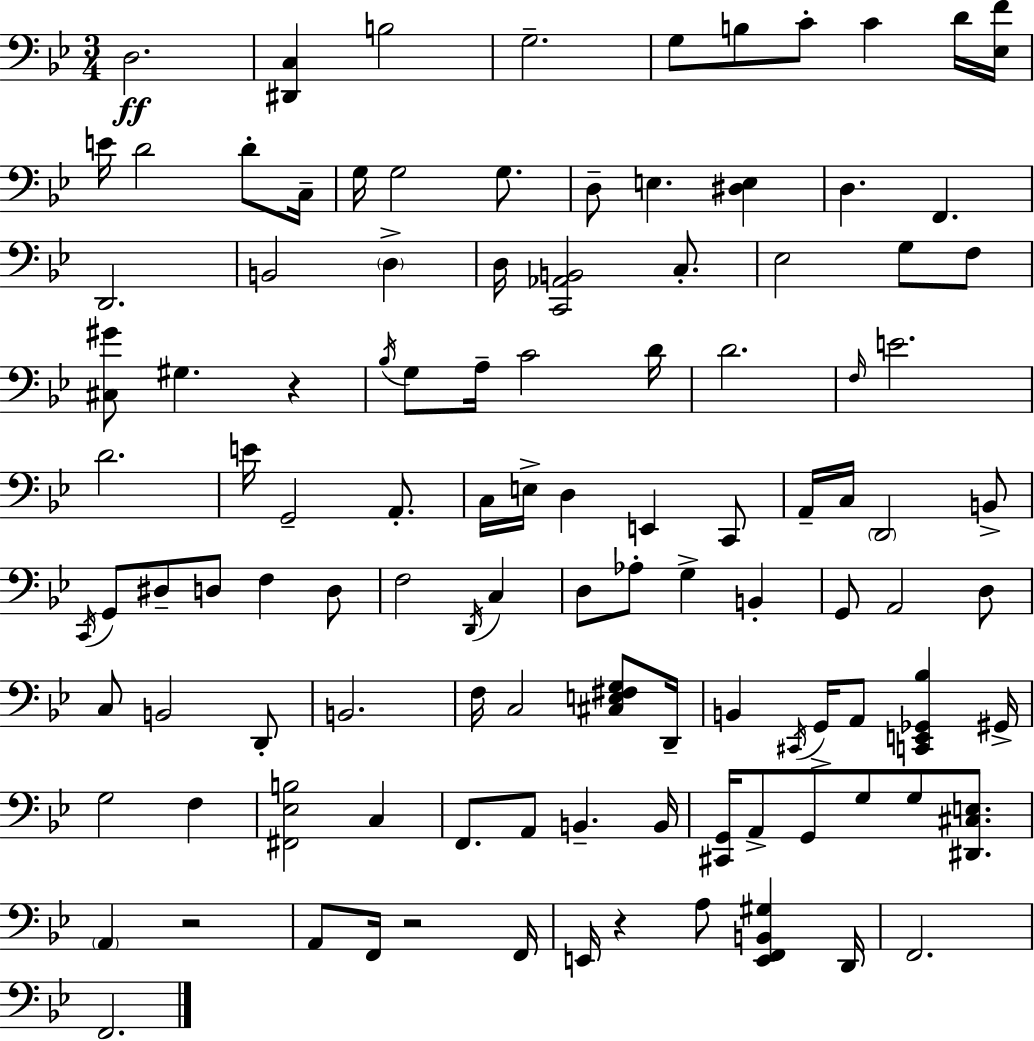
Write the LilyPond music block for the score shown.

{
  \clef bass
  \numericTimeSignature
  \time 3/4
  \key bes \major
  d2.\ff | <dis, c>4 b2 | g2.-- | g8 b8 c'8-. c'4 d'16 <ees f'>16 | \break e'16 d'2 d'8-. c16-- | g16 g2 g8. | d8-- e4. <dis e>4 | d4. f,4. | \break d,2. | b,2 \parenthesize d4-> | d16 <c, aes, b,>2 c8.-. | ees2 g8 f8 | \break <cis gis'>8 gis4. r4 | \acciaccatura { bes16 } g8 a16-- c'2 d'16 | d'2. | \grace { f16 } e'2. | \break d'2. | e'16 g,2-- a,8.-. | c16 e16-> d4 e,4 c,8 | a,16-- c16 \parenthesize d,2 b,8-> | \break \acciaccatura { c,16 } g,8 dis8-- d8 f4 d8 | f2 \acciaccatura { d,16 } c4 | d8 aes8-. g4-> b,4-. | g,8 a,2 d8 | \break c8 b,2 d,8-. | b,2. | f16 c2 <cis e fis g>8 d,16-- | b,4 \acciaccatura { cis,16 } g,16-> a,8 <c, e, ges, bes>4 gis,16-> | \break g2 f4 | <fis, ees b>2 c4 | f,8. a,8 b,4.-- b,16 | <cis, g,>16 a,8-> g,8 g8 g8 <dis, cis e>8. | \break \parenthesize a,4 r2 | a,8 f,16 r2 f,16 | e,16 r4 a8 <e, f, b, gis>4 d,16 | f,2. | \break f,2. | \bar "|."
}